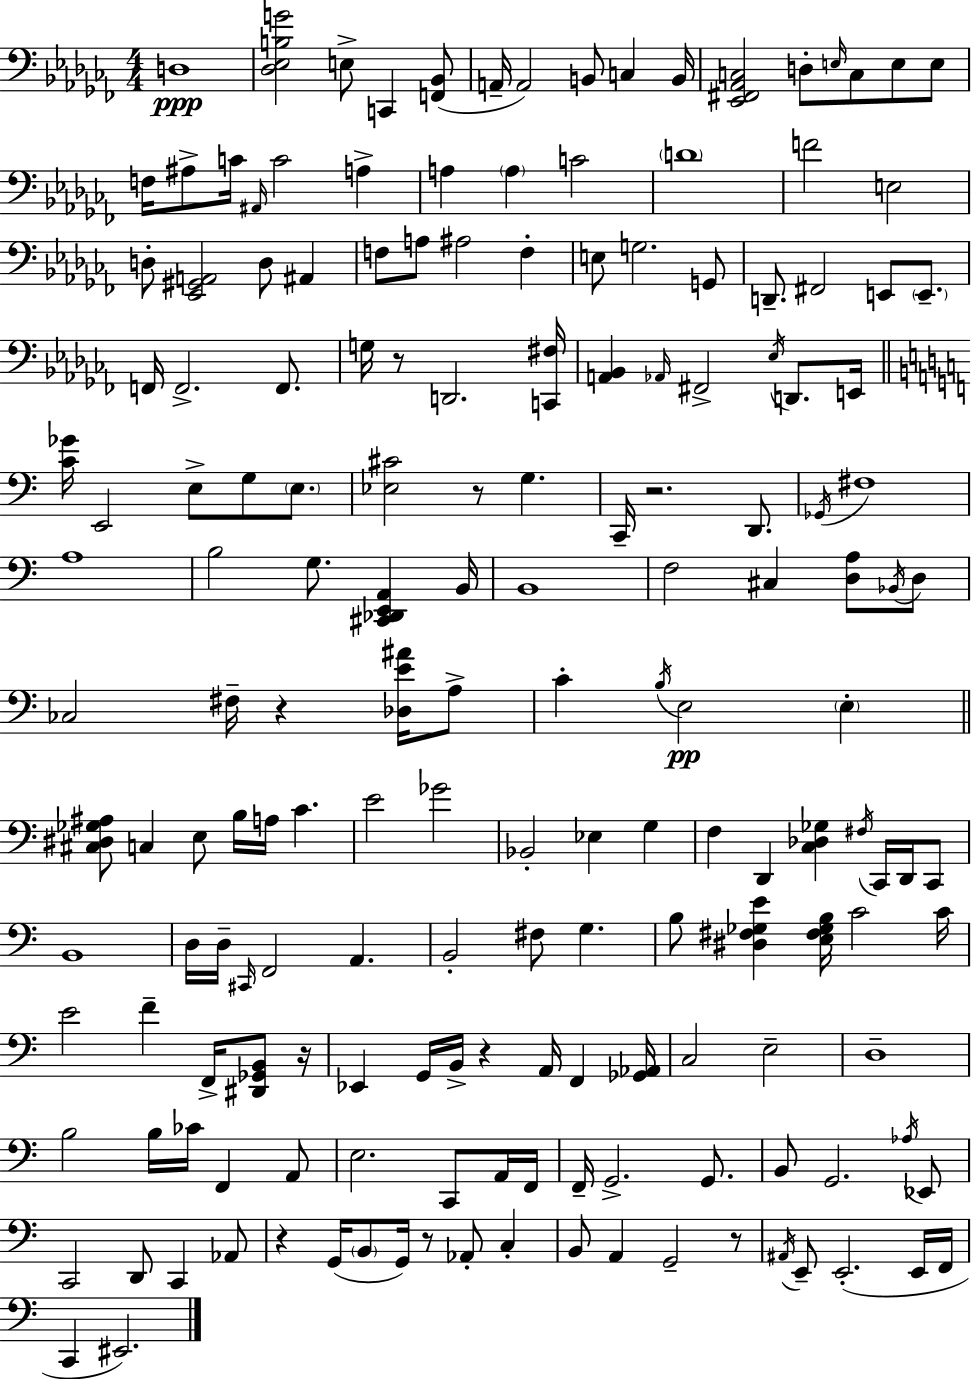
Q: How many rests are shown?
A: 9